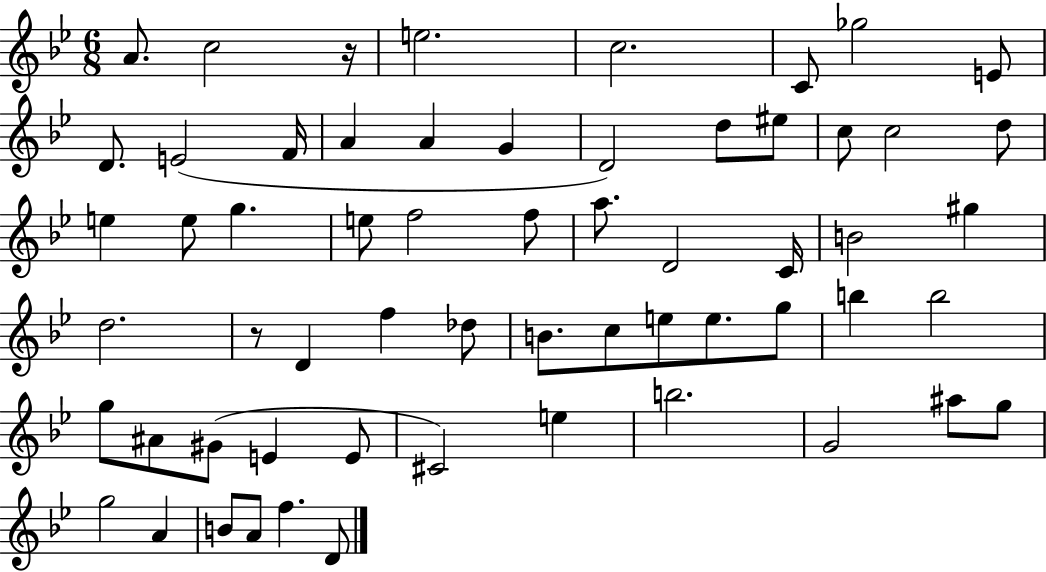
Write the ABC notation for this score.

X:1
T:
M:6/8
L:1/8
K:Bb
A3/2 c4 z/2 | =e6 | c6 | C _g4 =E |
D3/2 (=E4 F/2 | A2 A2 G2 | D4) d ^e | c c4 d |
=e2 =e g3 | =e f4 f | a3/2 D4 C/2 | =B4 ^g2 |
d6 | z D2 f2 _d | =B3/2 c =e =e3/2 g | =b2 =b4 |
g ^A (^G =E2 =E | ^C4) =e2 | =b6 | G4 ^a g |
g4 A2 | =B A f3 D |]